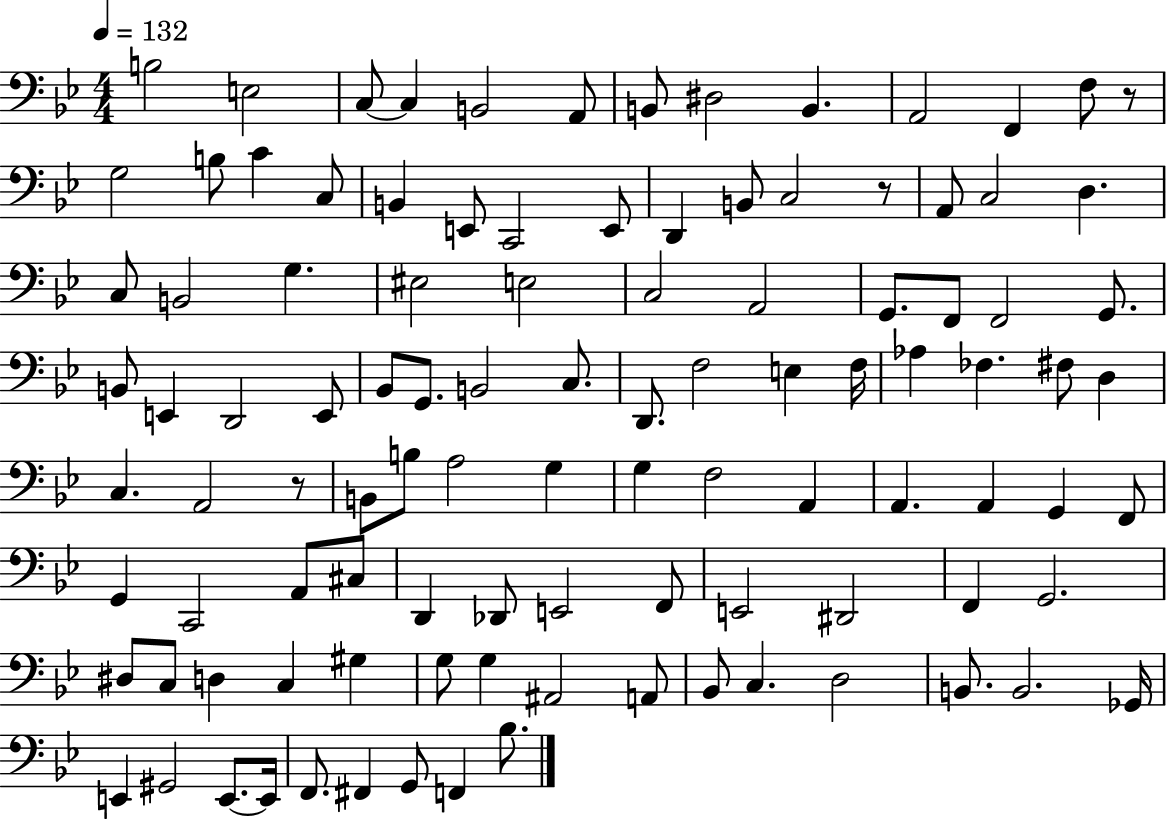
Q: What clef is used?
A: bass